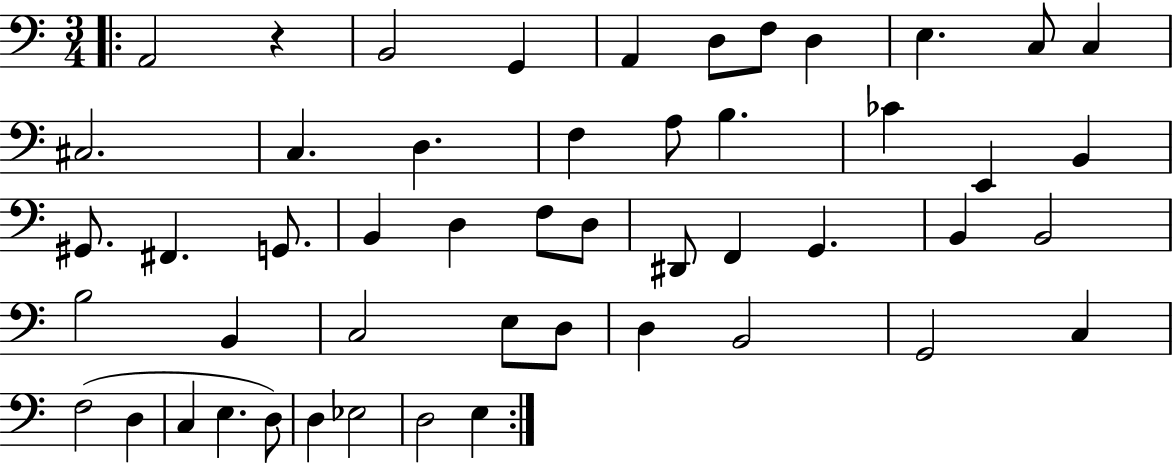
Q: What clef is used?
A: bass